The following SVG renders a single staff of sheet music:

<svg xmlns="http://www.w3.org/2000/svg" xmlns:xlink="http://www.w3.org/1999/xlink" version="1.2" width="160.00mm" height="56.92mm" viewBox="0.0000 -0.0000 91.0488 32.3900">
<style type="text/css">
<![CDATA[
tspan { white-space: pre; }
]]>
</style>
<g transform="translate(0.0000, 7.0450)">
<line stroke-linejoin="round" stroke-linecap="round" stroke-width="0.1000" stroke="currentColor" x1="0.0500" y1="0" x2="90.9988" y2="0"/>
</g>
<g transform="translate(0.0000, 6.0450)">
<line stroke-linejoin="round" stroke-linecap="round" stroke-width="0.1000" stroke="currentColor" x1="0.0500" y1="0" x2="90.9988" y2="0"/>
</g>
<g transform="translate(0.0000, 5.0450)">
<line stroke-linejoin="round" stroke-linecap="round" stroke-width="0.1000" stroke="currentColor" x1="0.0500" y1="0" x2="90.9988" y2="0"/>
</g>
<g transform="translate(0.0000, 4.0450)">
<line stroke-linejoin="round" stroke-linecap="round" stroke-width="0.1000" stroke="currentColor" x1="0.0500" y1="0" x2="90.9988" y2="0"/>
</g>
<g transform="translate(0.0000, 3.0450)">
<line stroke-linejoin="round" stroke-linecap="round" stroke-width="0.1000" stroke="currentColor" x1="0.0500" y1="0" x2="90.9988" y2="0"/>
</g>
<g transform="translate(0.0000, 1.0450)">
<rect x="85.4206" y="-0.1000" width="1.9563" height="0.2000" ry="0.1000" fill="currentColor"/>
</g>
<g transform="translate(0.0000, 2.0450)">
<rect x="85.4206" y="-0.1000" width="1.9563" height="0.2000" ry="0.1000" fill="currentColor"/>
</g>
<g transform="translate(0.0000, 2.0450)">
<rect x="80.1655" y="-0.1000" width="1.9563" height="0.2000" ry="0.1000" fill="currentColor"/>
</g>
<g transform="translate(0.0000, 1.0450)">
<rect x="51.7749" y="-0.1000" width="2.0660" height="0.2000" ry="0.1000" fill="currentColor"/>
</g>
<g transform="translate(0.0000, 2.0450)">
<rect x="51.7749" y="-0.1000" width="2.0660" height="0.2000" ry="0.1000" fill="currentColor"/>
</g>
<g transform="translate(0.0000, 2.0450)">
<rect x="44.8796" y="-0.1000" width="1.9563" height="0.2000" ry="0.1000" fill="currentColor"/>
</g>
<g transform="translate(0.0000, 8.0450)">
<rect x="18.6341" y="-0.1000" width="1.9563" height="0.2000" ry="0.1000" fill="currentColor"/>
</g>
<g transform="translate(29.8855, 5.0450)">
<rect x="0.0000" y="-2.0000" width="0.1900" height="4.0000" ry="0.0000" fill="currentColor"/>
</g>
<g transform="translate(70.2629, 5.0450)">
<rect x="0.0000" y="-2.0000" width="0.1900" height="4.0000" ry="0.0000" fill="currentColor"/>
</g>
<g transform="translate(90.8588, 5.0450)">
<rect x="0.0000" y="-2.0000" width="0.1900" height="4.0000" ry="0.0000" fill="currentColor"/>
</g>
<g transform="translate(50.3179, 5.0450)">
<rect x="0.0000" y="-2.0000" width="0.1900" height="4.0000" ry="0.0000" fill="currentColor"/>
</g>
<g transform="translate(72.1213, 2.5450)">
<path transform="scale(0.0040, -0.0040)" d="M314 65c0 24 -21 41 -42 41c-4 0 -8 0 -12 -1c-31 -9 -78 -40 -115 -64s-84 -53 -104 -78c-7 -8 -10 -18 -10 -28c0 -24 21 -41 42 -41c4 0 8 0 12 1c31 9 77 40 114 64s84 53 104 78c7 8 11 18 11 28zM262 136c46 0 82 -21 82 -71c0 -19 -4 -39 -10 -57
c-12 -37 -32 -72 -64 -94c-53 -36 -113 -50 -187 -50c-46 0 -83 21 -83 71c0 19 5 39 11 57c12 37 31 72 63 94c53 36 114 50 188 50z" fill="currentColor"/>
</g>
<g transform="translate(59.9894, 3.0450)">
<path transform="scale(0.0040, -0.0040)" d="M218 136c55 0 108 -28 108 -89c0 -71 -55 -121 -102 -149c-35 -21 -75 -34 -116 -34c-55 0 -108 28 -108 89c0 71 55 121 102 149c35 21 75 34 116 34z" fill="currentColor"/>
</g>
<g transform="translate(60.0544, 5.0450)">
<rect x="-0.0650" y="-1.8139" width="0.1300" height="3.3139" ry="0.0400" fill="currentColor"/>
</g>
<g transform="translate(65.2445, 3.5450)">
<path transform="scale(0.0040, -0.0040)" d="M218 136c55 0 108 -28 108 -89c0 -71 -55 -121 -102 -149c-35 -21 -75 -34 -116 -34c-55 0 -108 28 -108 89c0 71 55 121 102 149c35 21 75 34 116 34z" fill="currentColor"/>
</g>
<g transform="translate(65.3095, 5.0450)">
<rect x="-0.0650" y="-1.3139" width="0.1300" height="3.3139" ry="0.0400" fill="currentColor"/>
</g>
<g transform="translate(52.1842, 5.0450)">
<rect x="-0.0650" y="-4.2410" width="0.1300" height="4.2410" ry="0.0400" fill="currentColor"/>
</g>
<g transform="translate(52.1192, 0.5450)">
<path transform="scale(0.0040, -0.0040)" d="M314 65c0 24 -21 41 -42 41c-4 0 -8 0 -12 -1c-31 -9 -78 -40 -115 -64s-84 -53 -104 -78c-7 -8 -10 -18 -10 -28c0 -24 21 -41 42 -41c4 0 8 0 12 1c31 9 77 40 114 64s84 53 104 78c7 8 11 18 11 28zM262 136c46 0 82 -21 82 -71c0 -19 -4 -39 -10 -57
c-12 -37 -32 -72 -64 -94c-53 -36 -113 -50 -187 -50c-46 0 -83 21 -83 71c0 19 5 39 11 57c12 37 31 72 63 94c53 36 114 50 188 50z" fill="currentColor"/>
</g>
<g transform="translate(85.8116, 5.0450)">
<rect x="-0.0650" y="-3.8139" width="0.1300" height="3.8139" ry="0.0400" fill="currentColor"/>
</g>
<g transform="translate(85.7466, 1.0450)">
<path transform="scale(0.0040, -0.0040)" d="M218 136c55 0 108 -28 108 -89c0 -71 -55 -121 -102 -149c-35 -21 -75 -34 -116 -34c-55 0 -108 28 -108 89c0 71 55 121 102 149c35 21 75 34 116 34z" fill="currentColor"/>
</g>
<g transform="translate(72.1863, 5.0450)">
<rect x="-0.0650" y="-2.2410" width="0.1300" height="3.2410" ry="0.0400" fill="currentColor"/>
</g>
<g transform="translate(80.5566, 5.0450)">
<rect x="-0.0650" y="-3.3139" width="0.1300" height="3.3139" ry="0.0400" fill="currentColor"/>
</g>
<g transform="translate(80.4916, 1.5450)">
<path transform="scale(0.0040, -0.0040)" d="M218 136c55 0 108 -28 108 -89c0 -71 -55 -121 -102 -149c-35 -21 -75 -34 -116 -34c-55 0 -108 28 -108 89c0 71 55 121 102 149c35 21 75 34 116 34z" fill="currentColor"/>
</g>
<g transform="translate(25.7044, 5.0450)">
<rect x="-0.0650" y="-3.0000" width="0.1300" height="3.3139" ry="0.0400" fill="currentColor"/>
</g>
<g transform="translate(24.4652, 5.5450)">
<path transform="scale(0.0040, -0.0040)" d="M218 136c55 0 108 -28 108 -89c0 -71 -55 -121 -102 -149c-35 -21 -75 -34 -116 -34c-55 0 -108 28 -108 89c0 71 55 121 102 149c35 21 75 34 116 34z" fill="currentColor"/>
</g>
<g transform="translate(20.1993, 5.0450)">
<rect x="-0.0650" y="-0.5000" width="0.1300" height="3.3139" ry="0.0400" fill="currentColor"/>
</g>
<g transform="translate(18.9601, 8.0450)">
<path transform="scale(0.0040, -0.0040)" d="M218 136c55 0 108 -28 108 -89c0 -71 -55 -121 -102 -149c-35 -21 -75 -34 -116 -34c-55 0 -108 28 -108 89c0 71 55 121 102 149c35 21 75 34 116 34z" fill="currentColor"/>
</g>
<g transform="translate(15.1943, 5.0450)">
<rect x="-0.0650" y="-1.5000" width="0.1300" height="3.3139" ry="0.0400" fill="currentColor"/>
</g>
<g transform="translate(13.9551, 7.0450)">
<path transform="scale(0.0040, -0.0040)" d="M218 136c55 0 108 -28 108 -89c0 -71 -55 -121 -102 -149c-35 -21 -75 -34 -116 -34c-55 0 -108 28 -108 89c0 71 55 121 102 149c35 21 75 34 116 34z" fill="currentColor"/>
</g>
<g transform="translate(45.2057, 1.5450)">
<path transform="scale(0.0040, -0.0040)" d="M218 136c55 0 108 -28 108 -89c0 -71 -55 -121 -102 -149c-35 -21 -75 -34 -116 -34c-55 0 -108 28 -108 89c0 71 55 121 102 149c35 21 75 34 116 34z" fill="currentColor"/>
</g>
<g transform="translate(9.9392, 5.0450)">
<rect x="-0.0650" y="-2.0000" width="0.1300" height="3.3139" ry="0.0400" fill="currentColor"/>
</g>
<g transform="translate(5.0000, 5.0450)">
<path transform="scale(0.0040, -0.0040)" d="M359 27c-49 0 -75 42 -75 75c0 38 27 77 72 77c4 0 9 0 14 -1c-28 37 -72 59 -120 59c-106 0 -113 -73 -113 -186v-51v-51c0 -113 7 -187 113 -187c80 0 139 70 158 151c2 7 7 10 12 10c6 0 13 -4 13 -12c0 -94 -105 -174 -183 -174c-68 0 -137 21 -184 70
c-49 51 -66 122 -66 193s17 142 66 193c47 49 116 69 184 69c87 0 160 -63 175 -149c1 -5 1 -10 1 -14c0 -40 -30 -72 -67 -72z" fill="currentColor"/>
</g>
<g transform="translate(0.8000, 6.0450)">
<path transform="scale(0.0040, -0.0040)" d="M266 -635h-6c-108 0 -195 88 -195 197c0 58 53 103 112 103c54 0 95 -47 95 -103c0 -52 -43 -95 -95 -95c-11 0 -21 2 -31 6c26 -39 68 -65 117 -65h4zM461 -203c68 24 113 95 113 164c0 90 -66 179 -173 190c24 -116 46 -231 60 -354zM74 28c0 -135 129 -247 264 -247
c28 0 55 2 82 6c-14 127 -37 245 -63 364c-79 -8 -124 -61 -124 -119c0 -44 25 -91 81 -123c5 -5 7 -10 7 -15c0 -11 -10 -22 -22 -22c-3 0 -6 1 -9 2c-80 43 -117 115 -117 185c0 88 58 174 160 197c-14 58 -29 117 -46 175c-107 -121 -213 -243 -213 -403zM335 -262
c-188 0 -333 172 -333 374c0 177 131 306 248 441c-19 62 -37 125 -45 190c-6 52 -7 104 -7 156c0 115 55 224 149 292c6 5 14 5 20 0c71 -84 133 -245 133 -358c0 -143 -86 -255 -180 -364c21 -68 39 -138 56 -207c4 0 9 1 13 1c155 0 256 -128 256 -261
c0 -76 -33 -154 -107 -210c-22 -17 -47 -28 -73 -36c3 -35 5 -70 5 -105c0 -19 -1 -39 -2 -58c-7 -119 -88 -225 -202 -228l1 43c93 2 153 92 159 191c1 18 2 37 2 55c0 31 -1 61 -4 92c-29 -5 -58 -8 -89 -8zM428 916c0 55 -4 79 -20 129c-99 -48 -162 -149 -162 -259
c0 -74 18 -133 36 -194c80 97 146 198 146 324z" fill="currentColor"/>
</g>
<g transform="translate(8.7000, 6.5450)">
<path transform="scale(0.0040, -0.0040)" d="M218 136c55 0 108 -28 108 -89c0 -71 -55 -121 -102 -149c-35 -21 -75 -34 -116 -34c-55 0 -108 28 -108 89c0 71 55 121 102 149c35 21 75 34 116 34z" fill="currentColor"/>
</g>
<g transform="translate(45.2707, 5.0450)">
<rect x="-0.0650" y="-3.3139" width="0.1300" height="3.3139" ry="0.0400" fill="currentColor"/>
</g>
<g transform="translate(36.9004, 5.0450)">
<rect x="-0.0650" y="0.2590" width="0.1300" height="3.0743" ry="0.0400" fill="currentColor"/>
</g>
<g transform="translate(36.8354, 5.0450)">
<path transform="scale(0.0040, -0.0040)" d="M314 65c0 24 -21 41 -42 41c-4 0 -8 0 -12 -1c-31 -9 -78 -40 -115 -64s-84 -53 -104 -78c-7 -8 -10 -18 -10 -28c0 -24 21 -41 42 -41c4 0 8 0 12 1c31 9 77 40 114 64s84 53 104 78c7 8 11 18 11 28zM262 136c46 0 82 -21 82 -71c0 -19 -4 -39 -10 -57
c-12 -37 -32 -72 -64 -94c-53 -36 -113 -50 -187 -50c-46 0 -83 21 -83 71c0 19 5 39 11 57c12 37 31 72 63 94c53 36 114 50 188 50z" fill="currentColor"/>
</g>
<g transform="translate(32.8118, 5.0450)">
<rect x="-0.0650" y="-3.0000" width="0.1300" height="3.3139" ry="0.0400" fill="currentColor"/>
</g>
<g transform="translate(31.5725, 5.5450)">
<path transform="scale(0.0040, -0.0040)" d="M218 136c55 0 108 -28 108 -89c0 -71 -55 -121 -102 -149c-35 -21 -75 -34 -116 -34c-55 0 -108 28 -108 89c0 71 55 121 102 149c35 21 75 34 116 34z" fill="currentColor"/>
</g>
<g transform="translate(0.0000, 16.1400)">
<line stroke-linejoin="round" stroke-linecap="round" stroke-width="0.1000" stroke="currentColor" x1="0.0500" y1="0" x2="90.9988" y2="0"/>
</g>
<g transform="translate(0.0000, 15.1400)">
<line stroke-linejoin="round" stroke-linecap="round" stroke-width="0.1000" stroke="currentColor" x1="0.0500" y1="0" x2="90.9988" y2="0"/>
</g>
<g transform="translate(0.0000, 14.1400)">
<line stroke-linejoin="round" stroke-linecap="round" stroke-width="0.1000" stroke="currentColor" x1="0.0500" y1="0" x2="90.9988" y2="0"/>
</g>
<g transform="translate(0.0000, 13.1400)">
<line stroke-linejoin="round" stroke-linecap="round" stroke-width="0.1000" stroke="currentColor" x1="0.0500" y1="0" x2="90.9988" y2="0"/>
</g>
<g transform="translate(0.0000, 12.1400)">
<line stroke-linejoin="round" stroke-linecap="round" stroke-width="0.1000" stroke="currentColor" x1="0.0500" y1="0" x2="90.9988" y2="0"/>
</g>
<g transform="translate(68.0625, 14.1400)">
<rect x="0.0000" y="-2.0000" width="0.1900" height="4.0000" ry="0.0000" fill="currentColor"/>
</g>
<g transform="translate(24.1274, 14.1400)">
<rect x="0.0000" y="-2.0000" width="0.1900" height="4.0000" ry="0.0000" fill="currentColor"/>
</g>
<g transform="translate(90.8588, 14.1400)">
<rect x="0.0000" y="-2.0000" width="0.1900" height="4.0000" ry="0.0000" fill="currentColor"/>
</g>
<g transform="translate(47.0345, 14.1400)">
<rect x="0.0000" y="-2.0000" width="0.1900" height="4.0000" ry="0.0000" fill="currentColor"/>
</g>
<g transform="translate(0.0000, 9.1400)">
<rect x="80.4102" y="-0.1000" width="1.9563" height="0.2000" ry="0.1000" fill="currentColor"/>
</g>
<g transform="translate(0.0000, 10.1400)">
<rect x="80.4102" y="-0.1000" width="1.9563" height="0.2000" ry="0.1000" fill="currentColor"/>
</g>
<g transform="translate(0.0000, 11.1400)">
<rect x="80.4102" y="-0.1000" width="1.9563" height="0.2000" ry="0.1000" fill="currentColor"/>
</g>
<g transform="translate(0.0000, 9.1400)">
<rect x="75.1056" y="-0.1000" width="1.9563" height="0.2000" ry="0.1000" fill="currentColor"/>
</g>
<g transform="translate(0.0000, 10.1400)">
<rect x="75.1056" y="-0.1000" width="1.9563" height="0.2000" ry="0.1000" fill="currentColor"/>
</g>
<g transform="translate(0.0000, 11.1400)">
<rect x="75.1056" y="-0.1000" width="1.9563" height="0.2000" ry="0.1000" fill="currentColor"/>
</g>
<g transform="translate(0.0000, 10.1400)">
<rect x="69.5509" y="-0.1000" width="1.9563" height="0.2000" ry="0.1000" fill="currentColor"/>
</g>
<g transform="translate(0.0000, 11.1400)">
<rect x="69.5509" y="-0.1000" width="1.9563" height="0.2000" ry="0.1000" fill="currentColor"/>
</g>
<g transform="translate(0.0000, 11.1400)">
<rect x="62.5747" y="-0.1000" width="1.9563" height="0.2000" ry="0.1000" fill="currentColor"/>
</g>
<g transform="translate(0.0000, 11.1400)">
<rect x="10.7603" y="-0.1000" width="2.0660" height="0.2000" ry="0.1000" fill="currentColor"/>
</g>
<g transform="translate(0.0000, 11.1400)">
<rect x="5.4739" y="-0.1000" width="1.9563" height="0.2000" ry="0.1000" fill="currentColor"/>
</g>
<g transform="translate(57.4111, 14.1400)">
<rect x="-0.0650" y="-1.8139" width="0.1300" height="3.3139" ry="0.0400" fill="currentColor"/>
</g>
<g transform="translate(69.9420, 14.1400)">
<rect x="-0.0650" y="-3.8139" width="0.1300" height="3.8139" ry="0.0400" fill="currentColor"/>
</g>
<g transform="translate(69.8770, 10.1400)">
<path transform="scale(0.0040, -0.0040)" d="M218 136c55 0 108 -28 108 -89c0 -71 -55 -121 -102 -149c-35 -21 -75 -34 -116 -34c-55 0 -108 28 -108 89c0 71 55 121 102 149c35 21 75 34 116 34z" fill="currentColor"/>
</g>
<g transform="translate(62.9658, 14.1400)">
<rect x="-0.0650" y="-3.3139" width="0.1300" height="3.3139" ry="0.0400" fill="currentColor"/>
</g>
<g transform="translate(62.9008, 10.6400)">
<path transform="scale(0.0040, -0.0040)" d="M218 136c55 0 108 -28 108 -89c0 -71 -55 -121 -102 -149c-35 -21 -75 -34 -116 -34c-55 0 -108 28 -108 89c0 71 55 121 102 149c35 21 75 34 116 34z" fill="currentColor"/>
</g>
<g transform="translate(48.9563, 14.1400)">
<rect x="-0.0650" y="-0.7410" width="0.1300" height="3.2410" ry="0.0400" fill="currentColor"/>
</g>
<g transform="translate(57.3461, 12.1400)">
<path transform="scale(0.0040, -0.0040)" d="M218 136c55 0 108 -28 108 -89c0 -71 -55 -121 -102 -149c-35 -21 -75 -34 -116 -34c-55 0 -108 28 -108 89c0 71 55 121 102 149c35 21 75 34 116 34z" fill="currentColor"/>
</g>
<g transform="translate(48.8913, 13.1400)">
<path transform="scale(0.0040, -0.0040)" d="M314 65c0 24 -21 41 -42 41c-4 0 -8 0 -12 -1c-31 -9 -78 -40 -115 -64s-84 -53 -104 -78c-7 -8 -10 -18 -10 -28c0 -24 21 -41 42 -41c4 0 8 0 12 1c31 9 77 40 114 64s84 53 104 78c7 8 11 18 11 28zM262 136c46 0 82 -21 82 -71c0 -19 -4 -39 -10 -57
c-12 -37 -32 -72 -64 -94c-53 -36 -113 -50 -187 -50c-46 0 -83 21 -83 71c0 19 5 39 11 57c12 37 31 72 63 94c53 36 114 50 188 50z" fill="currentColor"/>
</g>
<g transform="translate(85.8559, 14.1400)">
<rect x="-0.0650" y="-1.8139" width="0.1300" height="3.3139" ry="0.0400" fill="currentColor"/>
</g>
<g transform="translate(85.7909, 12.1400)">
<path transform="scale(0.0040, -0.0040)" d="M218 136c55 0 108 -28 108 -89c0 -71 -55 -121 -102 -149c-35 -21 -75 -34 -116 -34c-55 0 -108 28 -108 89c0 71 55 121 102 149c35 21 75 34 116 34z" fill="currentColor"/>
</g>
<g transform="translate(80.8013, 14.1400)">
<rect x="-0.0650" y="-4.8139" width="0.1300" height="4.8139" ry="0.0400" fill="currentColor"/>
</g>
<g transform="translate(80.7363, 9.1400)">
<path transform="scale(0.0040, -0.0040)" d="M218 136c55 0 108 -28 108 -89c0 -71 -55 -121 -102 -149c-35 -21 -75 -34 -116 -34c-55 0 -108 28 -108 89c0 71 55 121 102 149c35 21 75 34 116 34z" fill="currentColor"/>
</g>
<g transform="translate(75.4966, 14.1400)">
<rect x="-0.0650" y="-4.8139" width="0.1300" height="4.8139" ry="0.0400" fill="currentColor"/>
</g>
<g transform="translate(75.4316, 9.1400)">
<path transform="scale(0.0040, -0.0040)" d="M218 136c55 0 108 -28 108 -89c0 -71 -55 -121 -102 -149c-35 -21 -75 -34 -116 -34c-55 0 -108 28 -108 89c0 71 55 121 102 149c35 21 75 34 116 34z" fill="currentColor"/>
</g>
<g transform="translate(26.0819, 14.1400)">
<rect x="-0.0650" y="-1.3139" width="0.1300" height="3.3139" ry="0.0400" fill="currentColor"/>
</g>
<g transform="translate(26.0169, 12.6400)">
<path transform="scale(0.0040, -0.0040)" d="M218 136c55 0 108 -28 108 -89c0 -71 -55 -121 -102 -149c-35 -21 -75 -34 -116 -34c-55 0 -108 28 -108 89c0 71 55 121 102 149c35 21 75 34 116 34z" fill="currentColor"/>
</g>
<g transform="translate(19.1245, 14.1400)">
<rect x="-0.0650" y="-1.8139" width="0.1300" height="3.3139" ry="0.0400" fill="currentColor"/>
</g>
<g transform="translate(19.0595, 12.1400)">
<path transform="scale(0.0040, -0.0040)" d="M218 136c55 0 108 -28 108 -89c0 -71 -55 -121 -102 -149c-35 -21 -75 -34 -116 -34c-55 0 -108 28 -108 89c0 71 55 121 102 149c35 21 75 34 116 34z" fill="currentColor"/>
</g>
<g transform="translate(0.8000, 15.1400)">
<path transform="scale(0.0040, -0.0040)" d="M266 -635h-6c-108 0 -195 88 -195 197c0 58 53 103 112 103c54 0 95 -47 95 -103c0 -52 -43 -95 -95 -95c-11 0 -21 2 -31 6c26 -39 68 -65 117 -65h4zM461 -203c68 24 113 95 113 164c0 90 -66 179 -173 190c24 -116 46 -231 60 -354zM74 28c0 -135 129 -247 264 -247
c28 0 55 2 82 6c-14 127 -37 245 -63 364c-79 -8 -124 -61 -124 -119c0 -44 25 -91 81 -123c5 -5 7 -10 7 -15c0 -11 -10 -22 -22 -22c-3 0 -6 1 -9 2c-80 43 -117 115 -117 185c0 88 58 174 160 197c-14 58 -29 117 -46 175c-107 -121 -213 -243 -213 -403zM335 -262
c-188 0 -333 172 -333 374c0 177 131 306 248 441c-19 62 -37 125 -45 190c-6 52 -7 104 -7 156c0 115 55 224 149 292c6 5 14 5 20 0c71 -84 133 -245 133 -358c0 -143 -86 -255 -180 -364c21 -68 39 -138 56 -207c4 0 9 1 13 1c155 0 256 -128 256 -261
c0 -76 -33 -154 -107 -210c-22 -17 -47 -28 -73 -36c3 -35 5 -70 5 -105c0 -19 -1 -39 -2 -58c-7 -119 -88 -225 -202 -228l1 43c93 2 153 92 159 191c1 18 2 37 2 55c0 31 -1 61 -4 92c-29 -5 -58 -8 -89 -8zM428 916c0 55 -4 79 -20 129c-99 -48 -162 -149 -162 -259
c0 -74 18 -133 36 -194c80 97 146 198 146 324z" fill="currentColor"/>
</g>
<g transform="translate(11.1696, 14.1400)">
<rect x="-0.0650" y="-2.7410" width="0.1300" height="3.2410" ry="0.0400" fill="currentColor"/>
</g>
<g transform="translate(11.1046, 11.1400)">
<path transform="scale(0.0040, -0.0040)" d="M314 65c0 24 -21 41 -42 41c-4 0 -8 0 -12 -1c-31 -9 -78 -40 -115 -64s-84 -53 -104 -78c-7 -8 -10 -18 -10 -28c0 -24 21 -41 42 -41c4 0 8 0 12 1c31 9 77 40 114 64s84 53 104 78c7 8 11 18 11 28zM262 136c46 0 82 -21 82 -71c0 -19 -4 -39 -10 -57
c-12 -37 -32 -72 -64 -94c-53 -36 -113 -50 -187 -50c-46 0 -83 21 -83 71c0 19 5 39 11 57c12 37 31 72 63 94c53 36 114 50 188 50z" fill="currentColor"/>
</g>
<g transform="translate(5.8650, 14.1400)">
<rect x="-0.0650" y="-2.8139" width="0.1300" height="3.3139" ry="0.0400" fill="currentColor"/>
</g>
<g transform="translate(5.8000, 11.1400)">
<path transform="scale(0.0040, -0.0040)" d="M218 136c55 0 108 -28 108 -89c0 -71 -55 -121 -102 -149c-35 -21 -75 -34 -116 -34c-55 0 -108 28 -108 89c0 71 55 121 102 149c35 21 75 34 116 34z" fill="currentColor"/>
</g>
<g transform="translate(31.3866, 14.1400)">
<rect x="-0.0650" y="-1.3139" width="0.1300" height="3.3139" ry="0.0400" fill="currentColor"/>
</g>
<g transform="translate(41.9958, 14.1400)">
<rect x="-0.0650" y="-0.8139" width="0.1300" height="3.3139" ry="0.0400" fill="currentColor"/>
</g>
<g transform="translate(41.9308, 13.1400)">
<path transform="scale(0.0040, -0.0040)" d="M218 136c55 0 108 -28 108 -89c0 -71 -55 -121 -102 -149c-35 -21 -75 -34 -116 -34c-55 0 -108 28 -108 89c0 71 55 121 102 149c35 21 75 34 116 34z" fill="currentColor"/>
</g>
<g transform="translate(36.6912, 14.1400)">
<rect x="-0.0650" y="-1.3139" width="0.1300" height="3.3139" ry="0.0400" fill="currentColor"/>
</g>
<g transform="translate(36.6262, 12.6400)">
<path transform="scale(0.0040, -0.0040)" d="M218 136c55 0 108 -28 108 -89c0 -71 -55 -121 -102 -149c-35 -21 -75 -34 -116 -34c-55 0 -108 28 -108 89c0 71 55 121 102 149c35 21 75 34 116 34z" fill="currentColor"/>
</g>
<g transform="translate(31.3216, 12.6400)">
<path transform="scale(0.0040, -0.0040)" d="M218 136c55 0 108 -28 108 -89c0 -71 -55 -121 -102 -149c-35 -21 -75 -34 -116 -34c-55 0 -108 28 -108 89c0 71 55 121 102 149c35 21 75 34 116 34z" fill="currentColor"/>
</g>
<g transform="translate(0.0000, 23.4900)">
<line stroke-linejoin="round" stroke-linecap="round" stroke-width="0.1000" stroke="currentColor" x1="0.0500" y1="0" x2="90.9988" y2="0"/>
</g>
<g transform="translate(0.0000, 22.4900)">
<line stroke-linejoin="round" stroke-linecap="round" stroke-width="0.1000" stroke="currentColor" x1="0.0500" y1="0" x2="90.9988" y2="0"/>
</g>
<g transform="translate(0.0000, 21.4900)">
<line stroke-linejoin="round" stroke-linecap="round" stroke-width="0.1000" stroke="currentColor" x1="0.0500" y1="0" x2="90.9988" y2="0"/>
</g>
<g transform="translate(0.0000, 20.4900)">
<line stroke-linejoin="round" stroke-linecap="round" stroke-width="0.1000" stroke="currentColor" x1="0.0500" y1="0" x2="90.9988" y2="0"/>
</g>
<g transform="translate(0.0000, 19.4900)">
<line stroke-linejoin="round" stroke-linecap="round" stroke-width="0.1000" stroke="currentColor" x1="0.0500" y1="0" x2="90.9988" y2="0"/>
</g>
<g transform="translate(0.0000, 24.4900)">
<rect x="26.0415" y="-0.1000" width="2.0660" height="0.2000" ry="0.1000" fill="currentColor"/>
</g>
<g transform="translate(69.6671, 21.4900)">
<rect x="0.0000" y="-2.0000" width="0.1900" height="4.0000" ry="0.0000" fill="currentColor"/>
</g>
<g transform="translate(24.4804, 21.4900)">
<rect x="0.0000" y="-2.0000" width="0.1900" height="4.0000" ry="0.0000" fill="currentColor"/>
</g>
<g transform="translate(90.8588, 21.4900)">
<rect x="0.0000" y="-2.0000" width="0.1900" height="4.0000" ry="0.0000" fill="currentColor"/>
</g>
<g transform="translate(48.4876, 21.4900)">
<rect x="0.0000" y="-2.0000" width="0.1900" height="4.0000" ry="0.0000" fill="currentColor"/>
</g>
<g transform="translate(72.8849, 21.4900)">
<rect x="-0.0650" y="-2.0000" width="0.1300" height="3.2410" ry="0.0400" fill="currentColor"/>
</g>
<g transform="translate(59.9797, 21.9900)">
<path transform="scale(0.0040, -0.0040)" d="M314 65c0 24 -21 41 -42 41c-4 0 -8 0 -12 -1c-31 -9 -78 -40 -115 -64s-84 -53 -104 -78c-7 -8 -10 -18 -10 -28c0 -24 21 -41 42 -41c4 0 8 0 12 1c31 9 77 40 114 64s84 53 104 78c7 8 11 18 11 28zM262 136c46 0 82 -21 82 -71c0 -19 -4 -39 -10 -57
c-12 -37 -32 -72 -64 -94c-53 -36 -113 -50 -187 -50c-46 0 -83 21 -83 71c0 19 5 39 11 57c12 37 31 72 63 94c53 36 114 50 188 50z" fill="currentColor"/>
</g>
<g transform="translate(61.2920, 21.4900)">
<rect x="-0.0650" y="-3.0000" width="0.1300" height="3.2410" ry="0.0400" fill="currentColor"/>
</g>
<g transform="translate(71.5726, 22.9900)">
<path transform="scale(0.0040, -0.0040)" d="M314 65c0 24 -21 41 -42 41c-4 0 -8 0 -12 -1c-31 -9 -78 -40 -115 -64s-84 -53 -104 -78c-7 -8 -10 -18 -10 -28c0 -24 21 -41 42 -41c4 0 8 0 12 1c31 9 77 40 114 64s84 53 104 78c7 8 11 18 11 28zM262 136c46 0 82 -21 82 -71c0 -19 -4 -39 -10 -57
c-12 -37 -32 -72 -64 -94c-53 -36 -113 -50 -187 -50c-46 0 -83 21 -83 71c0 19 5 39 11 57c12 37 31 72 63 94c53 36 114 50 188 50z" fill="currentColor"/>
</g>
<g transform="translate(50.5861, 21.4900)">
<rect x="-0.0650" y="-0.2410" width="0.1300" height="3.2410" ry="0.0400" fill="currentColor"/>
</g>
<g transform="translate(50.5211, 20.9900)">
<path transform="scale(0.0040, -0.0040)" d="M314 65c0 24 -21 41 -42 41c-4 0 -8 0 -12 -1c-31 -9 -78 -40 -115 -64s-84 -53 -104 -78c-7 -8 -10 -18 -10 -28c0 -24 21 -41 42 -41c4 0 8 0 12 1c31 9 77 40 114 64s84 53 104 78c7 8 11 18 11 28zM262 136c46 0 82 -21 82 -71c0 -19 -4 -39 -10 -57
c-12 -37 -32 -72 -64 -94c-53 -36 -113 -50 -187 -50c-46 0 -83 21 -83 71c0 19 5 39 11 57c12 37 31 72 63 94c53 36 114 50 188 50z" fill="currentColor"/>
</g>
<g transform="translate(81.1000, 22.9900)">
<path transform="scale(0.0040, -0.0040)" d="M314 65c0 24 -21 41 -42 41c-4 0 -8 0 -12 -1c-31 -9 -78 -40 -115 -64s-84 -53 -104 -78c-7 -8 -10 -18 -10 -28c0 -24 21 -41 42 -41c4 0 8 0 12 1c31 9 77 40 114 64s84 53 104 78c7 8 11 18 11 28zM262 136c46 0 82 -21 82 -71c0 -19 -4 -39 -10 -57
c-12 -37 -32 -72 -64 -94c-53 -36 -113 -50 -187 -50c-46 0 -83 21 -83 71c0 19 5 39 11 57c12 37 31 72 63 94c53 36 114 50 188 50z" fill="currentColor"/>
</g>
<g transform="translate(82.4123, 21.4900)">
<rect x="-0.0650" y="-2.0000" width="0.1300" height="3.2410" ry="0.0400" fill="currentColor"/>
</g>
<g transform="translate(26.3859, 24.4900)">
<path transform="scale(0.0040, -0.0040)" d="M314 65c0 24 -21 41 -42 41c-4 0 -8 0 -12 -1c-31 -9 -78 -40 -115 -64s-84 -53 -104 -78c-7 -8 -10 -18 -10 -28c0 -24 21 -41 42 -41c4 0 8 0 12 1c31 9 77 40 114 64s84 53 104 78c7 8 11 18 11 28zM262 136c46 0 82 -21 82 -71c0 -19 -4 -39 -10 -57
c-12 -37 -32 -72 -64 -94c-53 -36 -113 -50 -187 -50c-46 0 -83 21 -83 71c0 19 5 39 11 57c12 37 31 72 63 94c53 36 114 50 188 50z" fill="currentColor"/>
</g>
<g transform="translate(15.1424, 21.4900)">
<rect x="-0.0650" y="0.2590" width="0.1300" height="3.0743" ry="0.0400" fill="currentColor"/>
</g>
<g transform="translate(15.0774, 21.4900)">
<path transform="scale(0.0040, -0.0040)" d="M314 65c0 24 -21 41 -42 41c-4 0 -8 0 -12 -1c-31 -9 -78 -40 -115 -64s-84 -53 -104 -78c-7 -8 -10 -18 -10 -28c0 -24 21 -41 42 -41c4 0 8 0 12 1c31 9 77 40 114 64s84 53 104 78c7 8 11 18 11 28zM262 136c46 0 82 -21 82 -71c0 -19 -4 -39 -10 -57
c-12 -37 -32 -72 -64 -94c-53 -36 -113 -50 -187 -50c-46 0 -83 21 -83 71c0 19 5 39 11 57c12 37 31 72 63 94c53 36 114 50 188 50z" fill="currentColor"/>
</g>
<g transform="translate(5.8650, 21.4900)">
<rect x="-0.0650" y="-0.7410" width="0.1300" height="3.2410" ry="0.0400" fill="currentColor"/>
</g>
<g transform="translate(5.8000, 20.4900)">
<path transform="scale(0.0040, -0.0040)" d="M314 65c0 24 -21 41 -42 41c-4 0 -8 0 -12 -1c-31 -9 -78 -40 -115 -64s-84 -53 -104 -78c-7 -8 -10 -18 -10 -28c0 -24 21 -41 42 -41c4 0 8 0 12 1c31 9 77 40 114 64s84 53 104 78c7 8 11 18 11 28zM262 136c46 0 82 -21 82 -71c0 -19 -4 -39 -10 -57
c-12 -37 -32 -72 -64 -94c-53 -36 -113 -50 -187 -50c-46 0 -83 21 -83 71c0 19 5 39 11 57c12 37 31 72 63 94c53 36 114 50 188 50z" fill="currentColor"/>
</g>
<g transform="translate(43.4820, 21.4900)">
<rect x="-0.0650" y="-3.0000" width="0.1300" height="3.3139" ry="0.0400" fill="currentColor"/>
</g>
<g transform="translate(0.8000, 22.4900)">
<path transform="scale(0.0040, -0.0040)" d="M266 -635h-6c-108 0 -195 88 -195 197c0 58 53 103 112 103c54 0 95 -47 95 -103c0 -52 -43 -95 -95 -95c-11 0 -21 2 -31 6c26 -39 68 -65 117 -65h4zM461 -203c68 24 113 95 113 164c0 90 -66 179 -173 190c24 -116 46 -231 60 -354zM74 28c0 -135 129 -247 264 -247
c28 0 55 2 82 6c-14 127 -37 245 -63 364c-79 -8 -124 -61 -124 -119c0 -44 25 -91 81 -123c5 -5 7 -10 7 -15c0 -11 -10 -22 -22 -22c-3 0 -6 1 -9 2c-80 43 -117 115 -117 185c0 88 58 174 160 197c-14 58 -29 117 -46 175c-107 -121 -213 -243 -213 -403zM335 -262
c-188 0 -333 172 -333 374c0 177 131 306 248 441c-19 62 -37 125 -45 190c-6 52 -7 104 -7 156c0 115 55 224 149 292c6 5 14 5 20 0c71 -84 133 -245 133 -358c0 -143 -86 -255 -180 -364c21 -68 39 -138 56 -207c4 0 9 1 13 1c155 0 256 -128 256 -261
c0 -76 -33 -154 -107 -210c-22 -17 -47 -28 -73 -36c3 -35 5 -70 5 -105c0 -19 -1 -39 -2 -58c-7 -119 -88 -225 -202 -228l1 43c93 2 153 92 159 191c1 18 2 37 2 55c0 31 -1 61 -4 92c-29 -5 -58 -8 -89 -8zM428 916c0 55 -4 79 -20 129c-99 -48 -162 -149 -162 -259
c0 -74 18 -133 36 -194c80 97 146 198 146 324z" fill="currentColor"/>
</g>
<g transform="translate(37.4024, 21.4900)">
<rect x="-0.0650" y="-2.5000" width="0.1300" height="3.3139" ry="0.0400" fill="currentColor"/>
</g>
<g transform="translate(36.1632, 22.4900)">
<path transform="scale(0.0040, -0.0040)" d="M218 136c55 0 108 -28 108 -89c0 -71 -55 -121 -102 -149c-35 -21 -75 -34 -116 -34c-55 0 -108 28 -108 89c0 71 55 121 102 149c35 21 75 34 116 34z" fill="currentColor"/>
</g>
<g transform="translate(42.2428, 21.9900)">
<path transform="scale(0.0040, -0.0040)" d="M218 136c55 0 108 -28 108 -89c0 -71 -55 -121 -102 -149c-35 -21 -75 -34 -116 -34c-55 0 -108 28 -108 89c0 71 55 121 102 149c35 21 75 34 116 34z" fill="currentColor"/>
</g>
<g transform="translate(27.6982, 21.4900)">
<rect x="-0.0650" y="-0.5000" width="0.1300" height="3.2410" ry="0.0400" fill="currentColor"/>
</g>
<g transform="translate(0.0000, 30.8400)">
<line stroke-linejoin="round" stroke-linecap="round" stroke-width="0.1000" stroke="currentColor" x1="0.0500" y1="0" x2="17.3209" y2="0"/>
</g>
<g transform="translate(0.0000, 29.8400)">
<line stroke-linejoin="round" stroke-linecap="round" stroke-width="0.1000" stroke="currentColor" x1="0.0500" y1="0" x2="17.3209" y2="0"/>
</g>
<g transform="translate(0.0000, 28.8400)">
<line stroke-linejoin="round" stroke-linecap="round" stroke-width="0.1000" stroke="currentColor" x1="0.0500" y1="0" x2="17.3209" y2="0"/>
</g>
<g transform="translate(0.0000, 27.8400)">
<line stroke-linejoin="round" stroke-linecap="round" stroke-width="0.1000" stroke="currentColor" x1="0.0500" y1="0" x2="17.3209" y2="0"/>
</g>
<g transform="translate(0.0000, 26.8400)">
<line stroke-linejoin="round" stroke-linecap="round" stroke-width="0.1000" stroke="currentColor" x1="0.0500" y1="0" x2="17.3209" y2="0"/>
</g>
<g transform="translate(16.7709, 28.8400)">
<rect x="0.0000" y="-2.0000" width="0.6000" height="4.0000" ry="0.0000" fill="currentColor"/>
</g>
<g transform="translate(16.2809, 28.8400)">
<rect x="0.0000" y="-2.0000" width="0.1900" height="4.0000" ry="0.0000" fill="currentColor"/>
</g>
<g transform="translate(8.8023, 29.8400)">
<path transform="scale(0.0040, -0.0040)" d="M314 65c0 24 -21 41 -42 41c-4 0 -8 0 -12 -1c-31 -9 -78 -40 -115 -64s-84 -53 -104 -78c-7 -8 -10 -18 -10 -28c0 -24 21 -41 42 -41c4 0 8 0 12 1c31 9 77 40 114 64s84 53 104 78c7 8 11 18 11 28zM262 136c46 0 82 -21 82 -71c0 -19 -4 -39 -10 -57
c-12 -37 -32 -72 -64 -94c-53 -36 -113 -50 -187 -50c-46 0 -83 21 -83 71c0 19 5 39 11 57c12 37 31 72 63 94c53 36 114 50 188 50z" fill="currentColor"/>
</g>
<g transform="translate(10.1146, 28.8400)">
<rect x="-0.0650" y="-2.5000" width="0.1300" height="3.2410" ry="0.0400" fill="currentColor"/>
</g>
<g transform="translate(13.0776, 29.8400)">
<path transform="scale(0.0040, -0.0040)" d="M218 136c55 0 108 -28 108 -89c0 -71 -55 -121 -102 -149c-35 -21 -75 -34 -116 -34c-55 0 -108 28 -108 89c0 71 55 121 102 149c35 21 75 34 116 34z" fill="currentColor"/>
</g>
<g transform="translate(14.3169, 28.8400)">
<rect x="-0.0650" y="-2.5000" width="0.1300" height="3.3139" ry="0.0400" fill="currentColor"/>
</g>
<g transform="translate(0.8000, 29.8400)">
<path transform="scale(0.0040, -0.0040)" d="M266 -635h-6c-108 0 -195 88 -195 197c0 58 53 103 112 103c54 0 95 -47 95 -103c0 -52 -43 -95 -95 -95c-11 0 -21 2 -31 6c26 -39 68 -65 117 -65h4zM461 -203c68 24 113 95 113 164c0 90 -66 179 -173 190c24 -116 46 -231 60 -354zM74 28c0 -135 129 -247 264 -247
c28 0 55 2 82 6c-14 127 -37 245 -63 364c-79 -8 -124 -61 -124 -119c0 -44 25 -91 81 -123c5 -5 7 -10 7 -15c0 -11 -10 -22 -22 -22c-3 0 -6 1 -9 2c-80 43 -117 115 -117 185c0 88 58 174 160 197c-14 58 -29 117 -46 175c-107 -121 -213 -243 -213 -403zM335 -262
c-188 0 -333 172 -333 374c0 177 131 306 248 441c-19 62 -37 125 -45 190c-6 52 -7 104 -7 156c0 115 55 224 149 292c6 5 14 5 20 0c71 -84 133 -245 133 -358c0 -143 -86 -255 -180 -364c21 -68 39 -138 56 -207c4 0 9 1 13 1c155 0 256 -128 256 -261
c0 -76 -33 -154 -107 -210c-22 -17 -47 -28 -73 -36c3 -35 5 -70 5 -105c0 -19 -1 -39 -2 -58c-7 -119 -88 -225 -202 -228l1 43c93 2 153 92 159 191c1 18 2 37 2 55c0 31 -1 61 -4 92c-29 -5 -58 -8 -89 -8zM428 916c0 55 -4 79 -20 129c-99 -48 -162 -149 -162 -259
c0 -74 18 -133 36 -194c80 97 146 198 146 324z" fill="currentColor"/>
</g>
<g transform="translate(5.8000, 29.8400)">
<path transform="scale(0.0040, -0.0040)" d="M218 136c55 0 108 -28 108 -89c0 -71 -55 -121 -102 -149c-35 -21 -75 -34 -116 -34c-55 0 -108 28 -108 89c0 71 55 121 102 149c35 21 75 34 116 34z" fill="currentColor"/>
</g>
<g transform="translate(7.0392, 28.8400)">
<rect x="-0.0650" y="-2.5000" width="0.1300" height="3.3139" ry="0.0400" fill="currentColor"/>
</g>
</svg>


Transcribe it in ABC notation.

X:1
T:
M:C
L:1/8
K:C
F2 E2 C2 A2 | A2 B4 b2 | d'4 f2 e2 | g4 b2 c'2 |
a2 a4 f2 | e2 e2 e2 d2 | d4 f2 b2 | c'2 e'2 e'2 f2 |
d4 B4 | C4 G2 A2 | c4 A4 | F4 F4 |
G2 G4 G2 |]